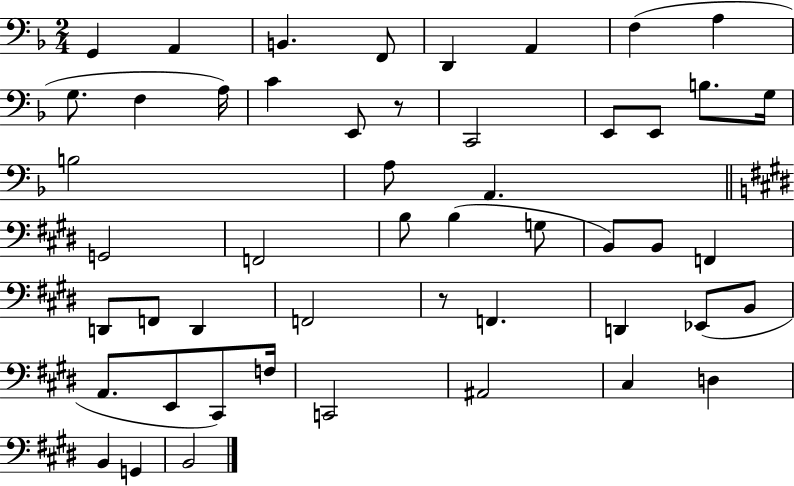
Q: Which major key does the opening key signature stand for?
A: F major